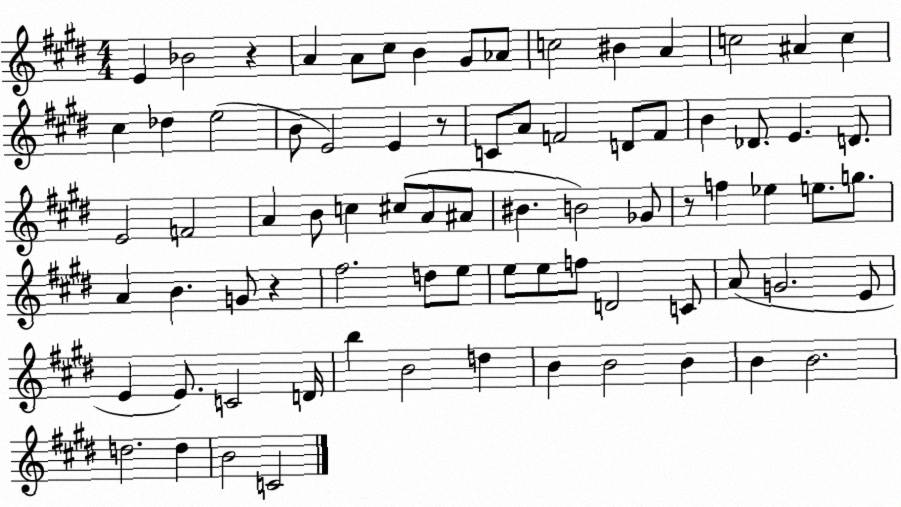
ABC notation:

X:1
T:
M:4/4
L:1/8
K:E
E2 _B4 z2 | A2 A c B2 G _A | =c4 ^B2 A2 | =c4 ^A2 =c2 |
c2 _d2 (e4 | B E4) E2 z | =C A =F4 =D =F | B2 _D3/2 E3 =D3/2 |
E4 =F4 | A2 B =c2 (^c A ^A | ^B3 =B4) _G | z =f2 _e2 =e3/2 =g3/2 |
A2 B3 =G z2 | f6 =d e | e e =f =D4 =C | (A =G6 E |
E2 E3/2) =C4 =D/2 | b2 B4 =d2 | B2 B4 B2 | B2 B6 |
=d6 =d2 | B4 =C4 |]